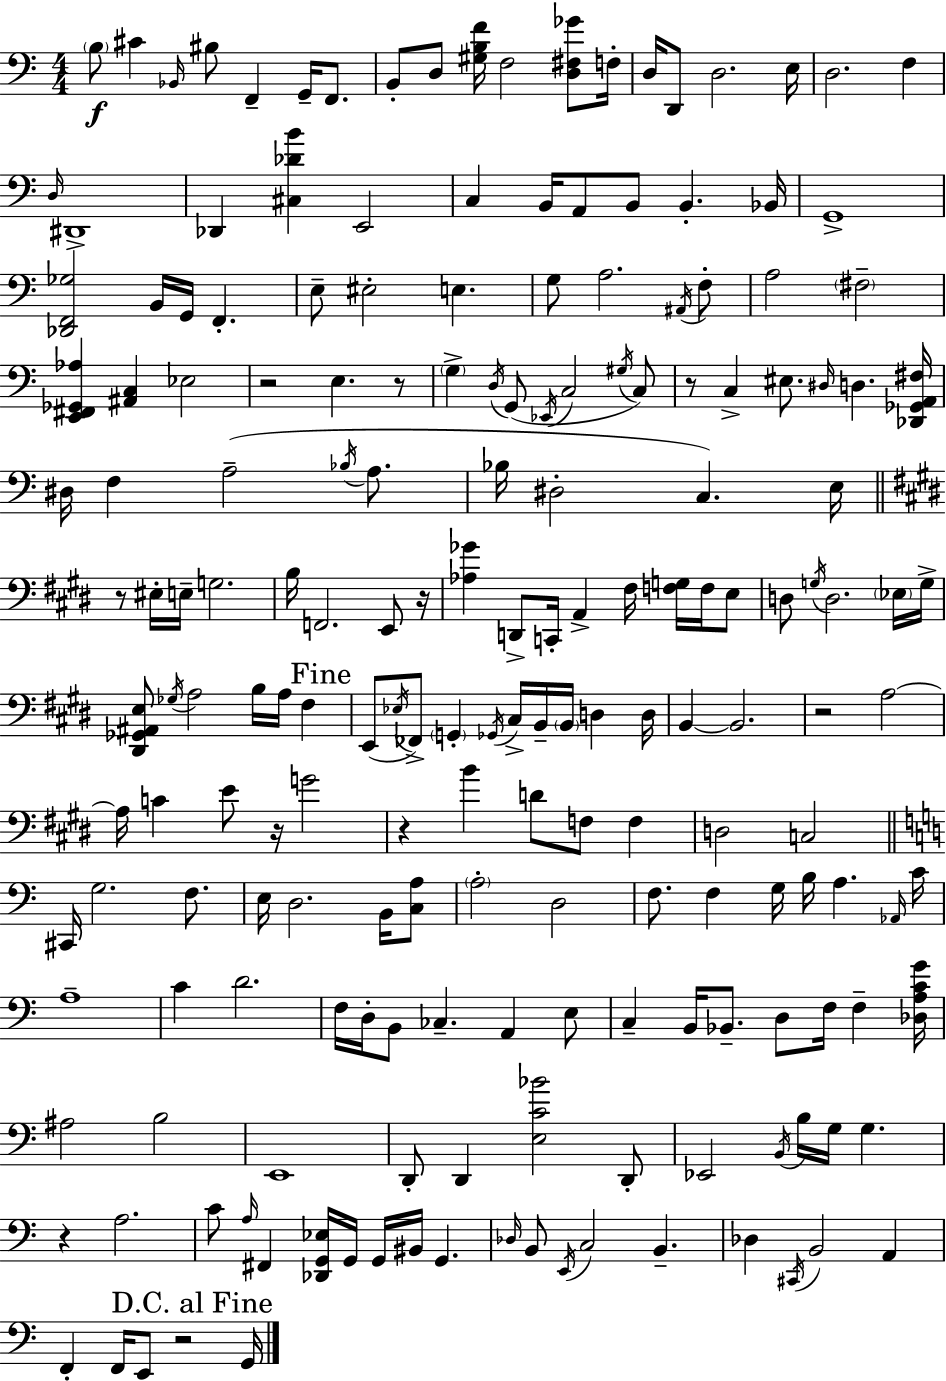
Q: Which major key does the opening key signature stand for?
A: C major